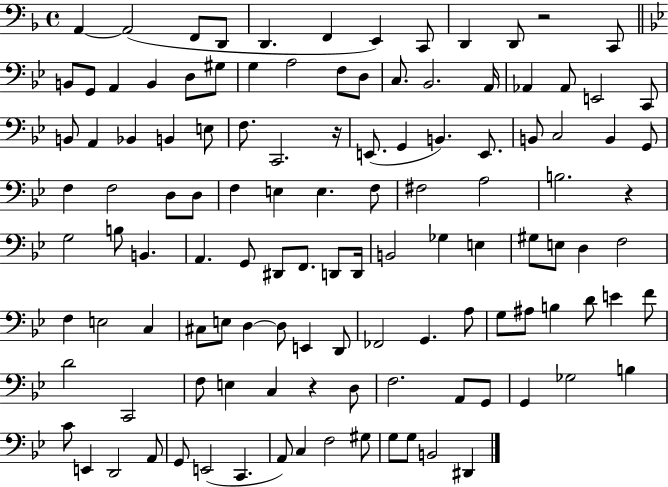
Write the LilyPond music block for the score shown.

{
  \clef bass
  \time 4/4
  \defaultTimeSignature
  \key f \major
  a,4~ a,2( f,8 d,8 | d,4. f,4 e,4) c,8 | d,4 d,8 r2 c,8 | \bar "||" \break \key bes \major b,8 g,8 a,4 b,4 d8 gis8 | g4 a2 f8 d8 | c8. bes,2. a,16 | aes,4 aes,8 e,2 c,8 | \break b,8 a,4 bes,4 b,4 e8 | f8. c,2. r16 | e,8.( g,4 b,4.) e,8. | b,8 c2 b,4 g,8 | \break f4 f2 d8 d8 | f4 e4 e4. f8 | fis2 a2 | b2. r4 | \break g2 b8 b,4. | a,4. g,8 dis,8 f,8. d,8 d,16 | b,2 ges4 e4 | gis8 e8 d4 f2 | \break f4 e2 c4 | cis8 e8 d4~ d8 e,4 d,8 | fes,2 g,4. a8 | g8 ais8 b4 d'8 e'4 f'8 | \break d'2 c,2 | f8 e4 c4 r4 d8 | f2. a,8 g,8 | g,4 ges2 b4 | \break c'8 e,4 d,2 a,8 | g,8 e,2( c,4. | a,8) c4 f2 gis8 | g8 g8 b,2 dis,4 | \break \bar "|."
}